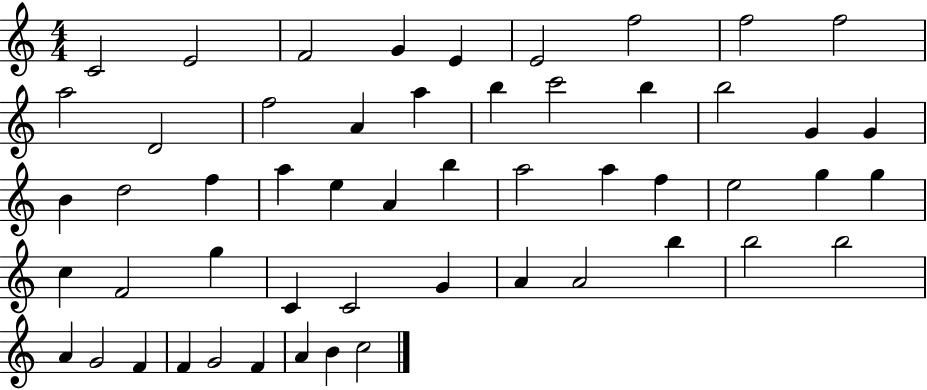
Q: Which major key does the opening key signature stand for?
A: C major